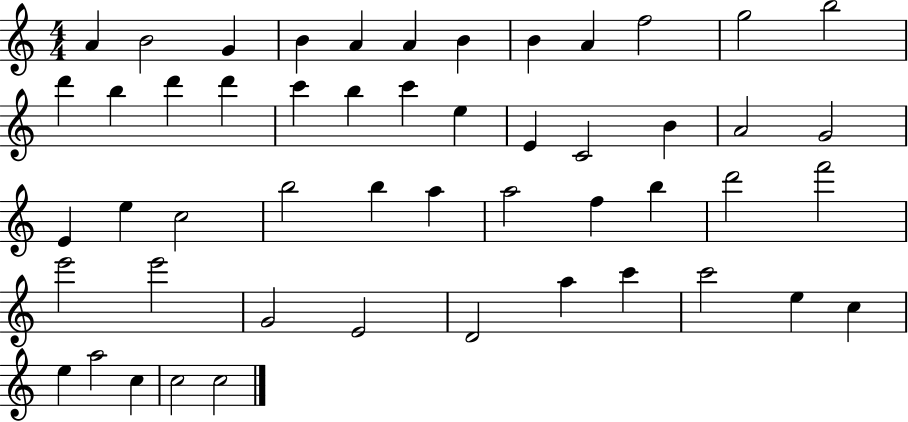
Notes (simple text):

A4/q B4/h G4/q B4/q A4/q A4/q B4/q B4/q A4/q F5/h G5/h B5/h D6/q B5/q D6/q D6/q C6/q B5/q C6/q E5/q E4/q C4/h B4/q A4/h G4/h E4/q E5/q C5/h B5/h B5/q A5/q A5/h F5/q B5/q D6/h F6/h E6/h E6/h G4/h E4/h D4/h A5/q C6/q C6/h E5/q C5/q E5/q A5/h C5/q C5/h C5/h